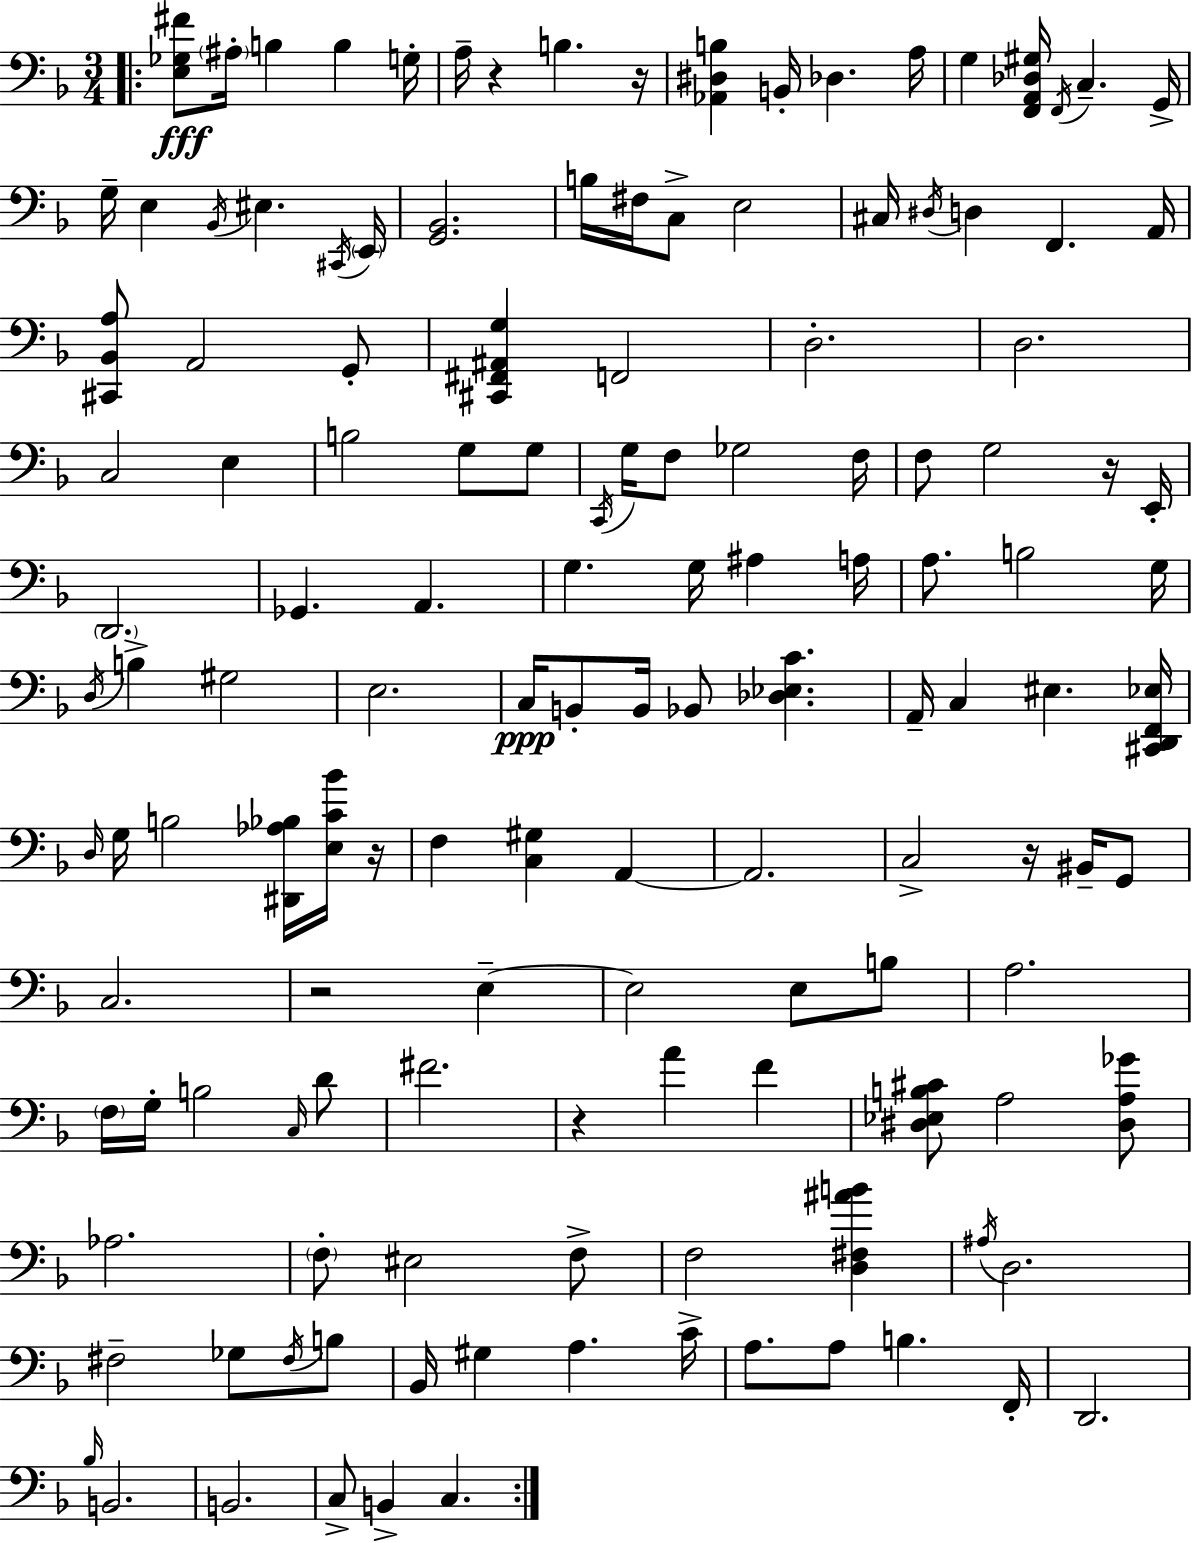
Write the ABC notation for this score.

X:1
T:
M:3/4
L:1/8
K:Dm clef=bass
|: !fff![E,_G,^F] .^A,/2 =B,2 =B,2 .=G,/2 | !tenuto!A,/2 z2 =B,3 z/2 | [_A,,^D,=B,]2 .=B,,/2 _D,3 =A,/2 | G,2 [F,,A,,_D,^G,]/2 {/F,,/2} !tenuto!C,3 !accent!=G,,/2 |
!tenuto!G,/2 E,2 {/B,,/2} ^E,3 {/^C,,/2} =E,,/2 | [G,,B,,]6 | =B,/2 ^F,/2 !accent!C, E,4 | ^C,/2 {/^D,/2} =D,2 F,,3 A,,/2 |
[^C,,B,,A,] A,,4 .G,, | [^C,,^F,,^A,,G,]2 =F,,4 | .D,6 | D,6 |
C,4 E,2 | =B,4 G, G, | {/C,,/2} G,/2 F, _G,4 F,/2 | F, G,4 z/2 .E,,/2 |
D,,6 | _G,,3 A,,3 | G,3 G,/2 ^A,2 =A,/2 | A,3/2 =B,4 G,/2 |
{/D,/2} !accent!=B,2 ^G,4 | E,6 | !ppp!C,/2 .=B,, =B,,/2 _B,, [_D,_E,C]3 | !tenuto!A,,/2 C,2 ^E,3 [^C,,D,,F,,_E,]/2 |
{D,/2} G,/2 =B,4 [^D,,_A,_B,]/2 [E,C_B]/2 z/2 | F,2 [C,^G,]2 A,,2- | A,,6 | !accent!C,4 z/2 !tenuto!^B,,/2 G,, |
C,6 | z4 !tenuto!E,2- | E,4 E, =B, | A,6 |
F,/2 .G,/2 =B,4 {C,/2} D | ^F6 | z2 A2 F2 | [^D,_E,=B,^C] A,4 [^D,A,_G] |
_A,6 | .F, ^E,4 !accent!F, | F,4 [D,^F,^A=B]2 | {/^A,/2} D,6 |
!tenuto!^F,4 _G, {/^F,/2} =B, | B,,/2 ^G,2 A,3 !accent!C/2 | A,3/2 A, =B,3 .F,,/2 | D,,6 |
{B,/2} =B,,6 | =B,,6 | !accent!C, !accent!=B,,2 C,3 :|